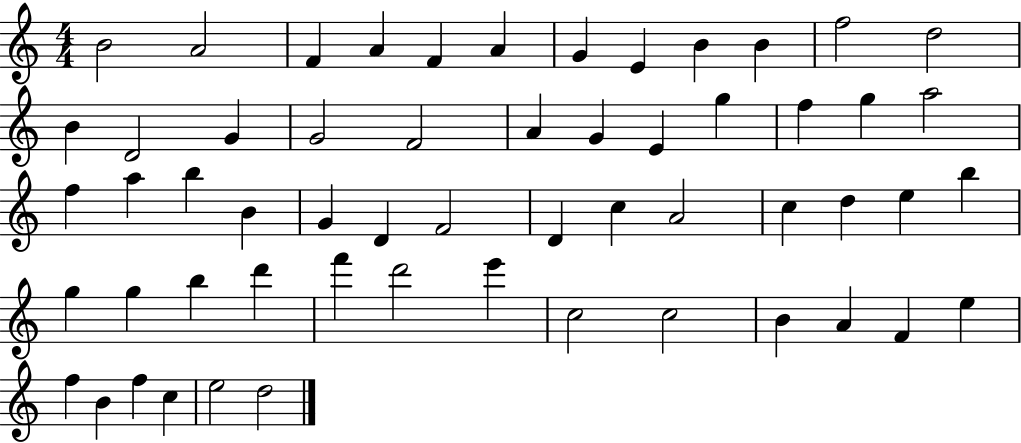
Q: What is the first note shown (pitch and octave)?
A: B4